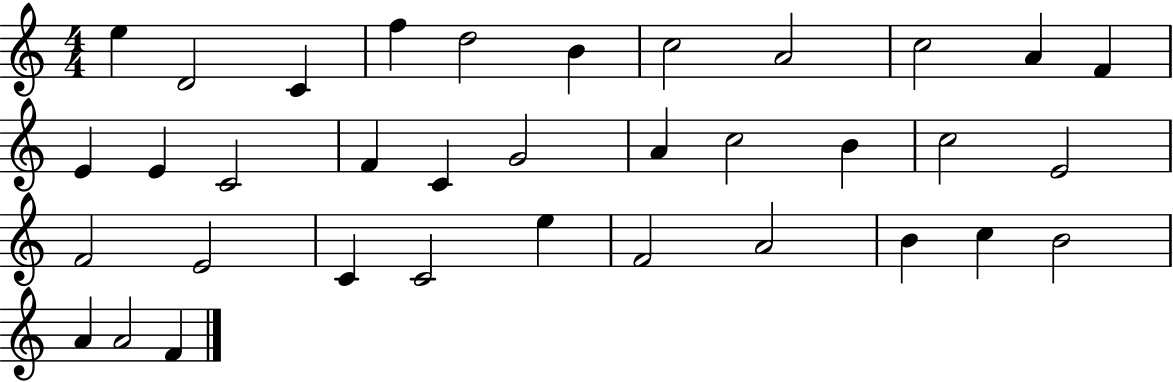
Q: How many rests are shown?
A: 0